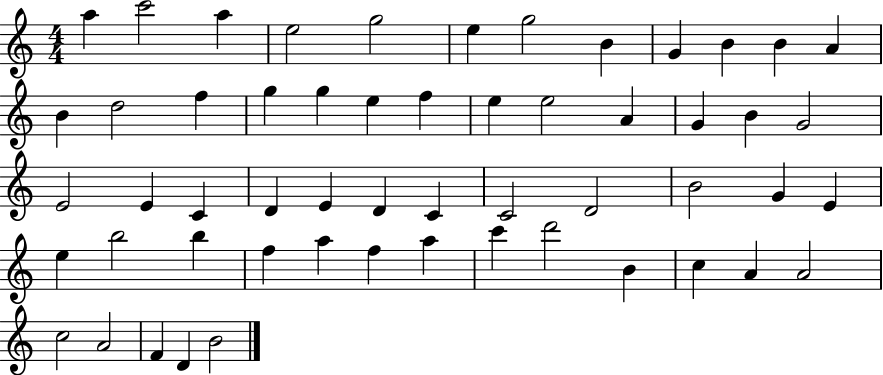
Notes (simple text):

A5/q C6/h A5/q E5/h G5/h E5/q G5/h B4/q G4/q B4/q B4/q A4/q B4/q D5/h F5/q G5/q G5/q E5/q F5/q E5/q E5/h A4/q G4/q B4/q G4/h E4/h E4/q C4/q D4/q E4/q D4/q C4/q C4/h D4/h B4/h G4/q E4/q E5/q B5/h B5/q F5/q A5/q F5/q A5/q C6/q D6/h B4/q C5/q A4/q A4/h C5/h A4/h F4/q D4/q B4/h